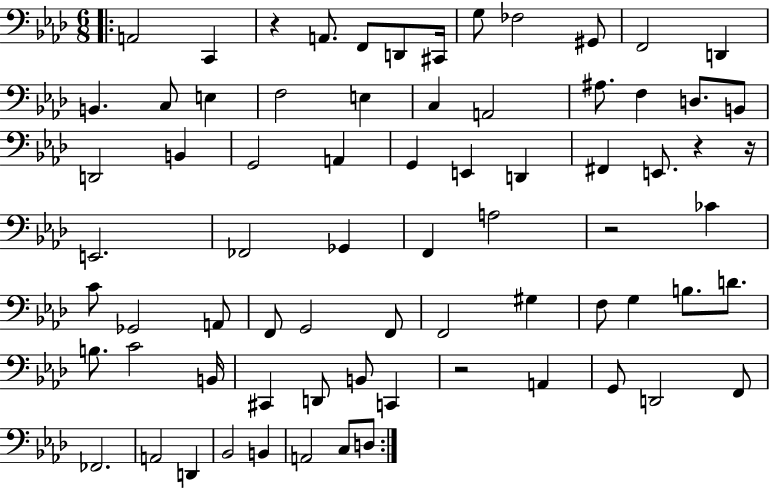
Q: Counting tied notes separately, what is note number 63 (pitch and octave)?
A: D2